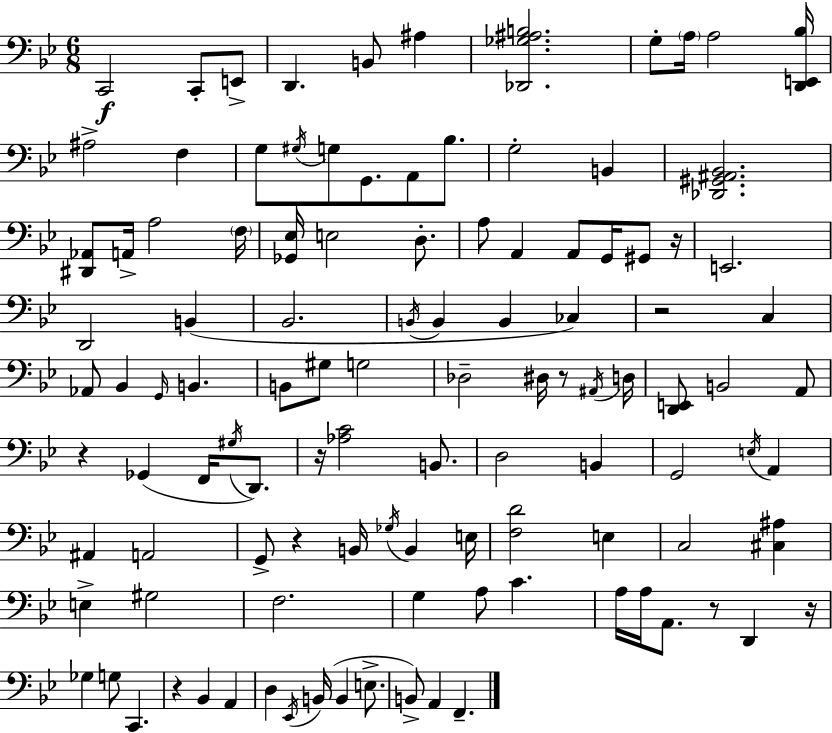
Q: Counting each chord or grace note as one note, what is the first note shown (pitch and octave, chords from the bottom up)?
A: C2